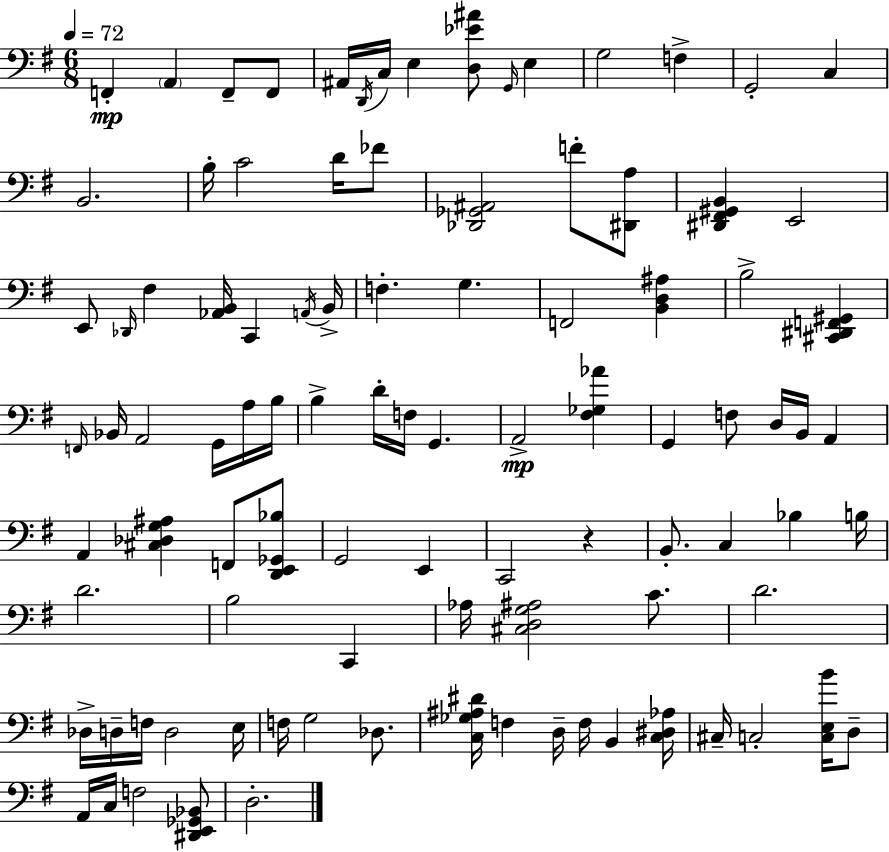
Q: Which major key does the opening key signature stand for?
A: G major